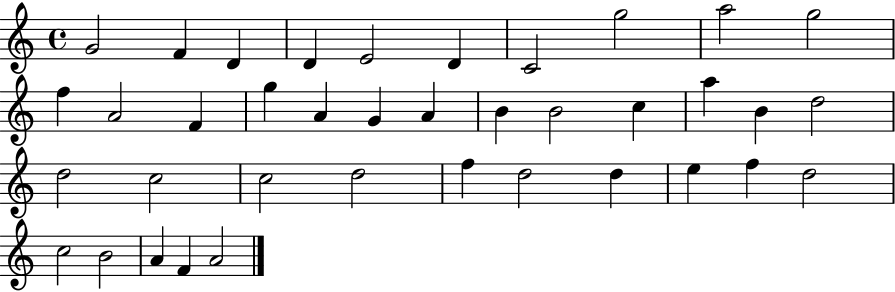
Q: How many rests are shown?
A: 0